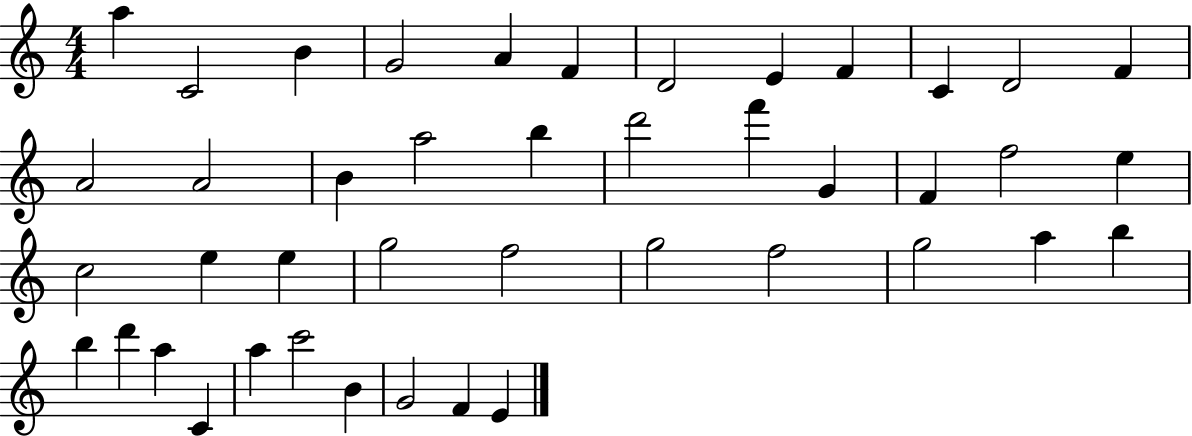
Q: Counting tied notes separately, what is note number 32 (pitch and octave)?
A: A5